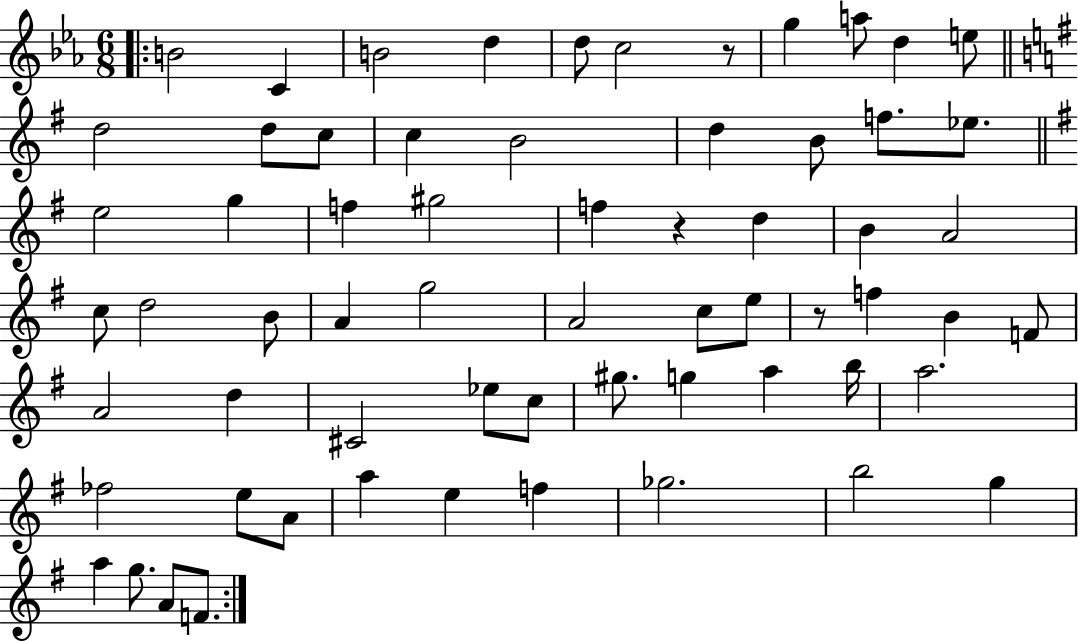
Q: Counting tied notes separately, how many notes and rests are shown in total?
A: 64